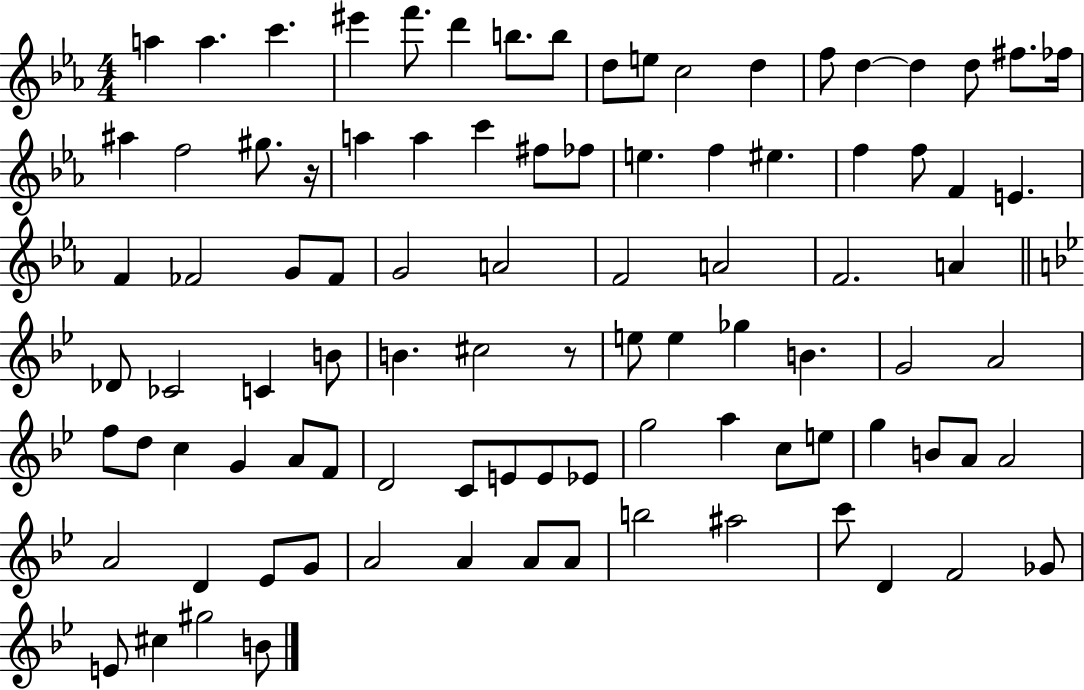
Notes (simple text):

A5/q A5/q. C6/q. E#6/q F6/e. D6/q B5/e. B5/e D5/e E5/e C5/h D5/q F5/e D5/q D5/q D5/e F#5/e. Fb5/s A#5/q F5/h G#5/e. R/s A5/q A5/q C6/q F#5/e Fb5/e E5/q. F5/q E#5/q. F5/q F5/e F4/q E4/q. F4/q Fb4/h G4/e Fb4/e G4/h A4/h F4/h A4/h F4/h. A4/q Db4/e Cb4/h C4/q B4/e B4/q. C#5/h R/e E5/e E5/q Gb5/q B4/q. G4/h A4/h F5/e D5/e C5/q G4/q A4/e F4/e D4/h C4/e E4/e E4/e Eb4/e G5/h A5/q C5/e E5/e G5/q B4/e A4/e A4/h A4/h D4/q Eb4/e G4/e A4/h A4/q A4/e A4/e B5/h A#5/h C6/e D4/q F4/h Gb4/e E4/e C#5/q G#5/h B4/e